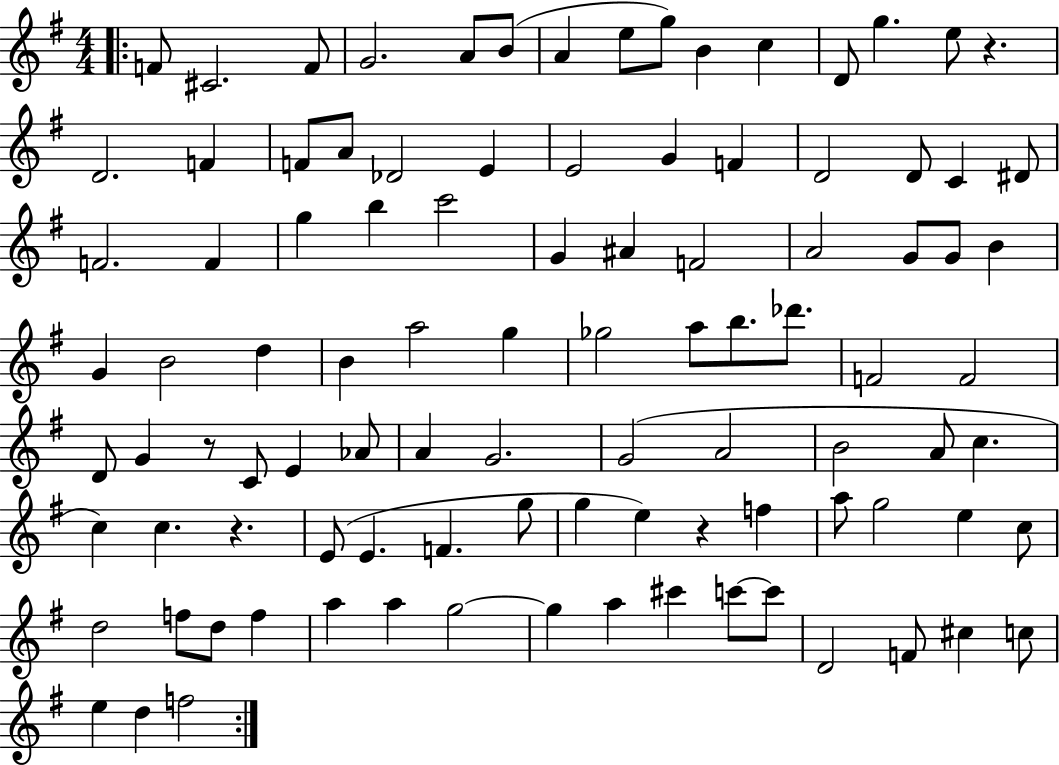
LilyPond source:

{
  \clef treble
  \numericTimeSignature
  \time 4/4
  \key g \major
  \repeat volta 2 { \bar ".|:" f'8 cis'2. f'8 | g'2. a'8 b'8( | a'4 e''8 g''8) b'4 c''4 | d'8 g''4. e''8 r4. | \break d'2. f'4 | f'8 a'8 des'2 e'4 | e'2 g'4 f'4 | d'2 d'8 c'4 dis'8 | \break f'2. f'4 | g''4 b''4 c'''2 | g'4 ais'4 f'2 | a'2 g'8 g'8 b'4 | \break g'4 b'2 d''4 | b'4 a''2 g''4 | ges''2 a''8 b''8. des'''8. | f'2 f'2 | \break d'8 g'4 r8 c'8 e'4 aes'8 | a'4 g'2. | g'2( a'2 | b'2 a'8 c''4. | \break c''4) c''4. r4. | e'8( e'4. f'4. g''8 | g''4 e''4) r4 f''4 | a''8 g''2 e''4 c''8 | \break d''2 f''8 d''8 f''4 | a''4 a''4 g''2~ | g''4 a''4 cis'''4 c'''8~ c'''8 | d'2 f'8 cis''4 c''8 | \break e''4 d''4 f''2 | }
}